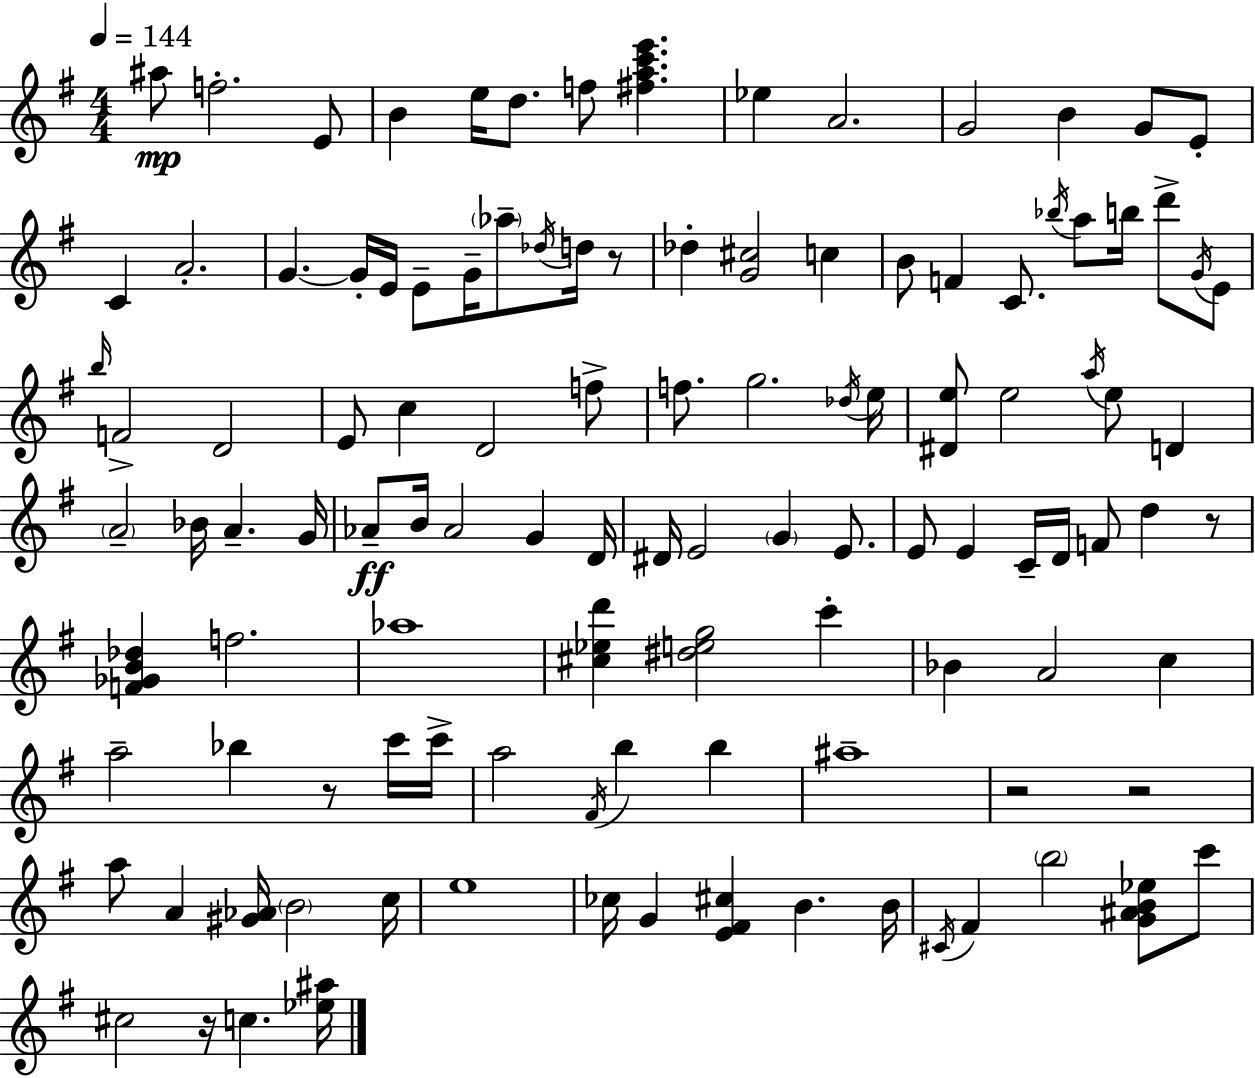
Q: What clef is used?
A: treble